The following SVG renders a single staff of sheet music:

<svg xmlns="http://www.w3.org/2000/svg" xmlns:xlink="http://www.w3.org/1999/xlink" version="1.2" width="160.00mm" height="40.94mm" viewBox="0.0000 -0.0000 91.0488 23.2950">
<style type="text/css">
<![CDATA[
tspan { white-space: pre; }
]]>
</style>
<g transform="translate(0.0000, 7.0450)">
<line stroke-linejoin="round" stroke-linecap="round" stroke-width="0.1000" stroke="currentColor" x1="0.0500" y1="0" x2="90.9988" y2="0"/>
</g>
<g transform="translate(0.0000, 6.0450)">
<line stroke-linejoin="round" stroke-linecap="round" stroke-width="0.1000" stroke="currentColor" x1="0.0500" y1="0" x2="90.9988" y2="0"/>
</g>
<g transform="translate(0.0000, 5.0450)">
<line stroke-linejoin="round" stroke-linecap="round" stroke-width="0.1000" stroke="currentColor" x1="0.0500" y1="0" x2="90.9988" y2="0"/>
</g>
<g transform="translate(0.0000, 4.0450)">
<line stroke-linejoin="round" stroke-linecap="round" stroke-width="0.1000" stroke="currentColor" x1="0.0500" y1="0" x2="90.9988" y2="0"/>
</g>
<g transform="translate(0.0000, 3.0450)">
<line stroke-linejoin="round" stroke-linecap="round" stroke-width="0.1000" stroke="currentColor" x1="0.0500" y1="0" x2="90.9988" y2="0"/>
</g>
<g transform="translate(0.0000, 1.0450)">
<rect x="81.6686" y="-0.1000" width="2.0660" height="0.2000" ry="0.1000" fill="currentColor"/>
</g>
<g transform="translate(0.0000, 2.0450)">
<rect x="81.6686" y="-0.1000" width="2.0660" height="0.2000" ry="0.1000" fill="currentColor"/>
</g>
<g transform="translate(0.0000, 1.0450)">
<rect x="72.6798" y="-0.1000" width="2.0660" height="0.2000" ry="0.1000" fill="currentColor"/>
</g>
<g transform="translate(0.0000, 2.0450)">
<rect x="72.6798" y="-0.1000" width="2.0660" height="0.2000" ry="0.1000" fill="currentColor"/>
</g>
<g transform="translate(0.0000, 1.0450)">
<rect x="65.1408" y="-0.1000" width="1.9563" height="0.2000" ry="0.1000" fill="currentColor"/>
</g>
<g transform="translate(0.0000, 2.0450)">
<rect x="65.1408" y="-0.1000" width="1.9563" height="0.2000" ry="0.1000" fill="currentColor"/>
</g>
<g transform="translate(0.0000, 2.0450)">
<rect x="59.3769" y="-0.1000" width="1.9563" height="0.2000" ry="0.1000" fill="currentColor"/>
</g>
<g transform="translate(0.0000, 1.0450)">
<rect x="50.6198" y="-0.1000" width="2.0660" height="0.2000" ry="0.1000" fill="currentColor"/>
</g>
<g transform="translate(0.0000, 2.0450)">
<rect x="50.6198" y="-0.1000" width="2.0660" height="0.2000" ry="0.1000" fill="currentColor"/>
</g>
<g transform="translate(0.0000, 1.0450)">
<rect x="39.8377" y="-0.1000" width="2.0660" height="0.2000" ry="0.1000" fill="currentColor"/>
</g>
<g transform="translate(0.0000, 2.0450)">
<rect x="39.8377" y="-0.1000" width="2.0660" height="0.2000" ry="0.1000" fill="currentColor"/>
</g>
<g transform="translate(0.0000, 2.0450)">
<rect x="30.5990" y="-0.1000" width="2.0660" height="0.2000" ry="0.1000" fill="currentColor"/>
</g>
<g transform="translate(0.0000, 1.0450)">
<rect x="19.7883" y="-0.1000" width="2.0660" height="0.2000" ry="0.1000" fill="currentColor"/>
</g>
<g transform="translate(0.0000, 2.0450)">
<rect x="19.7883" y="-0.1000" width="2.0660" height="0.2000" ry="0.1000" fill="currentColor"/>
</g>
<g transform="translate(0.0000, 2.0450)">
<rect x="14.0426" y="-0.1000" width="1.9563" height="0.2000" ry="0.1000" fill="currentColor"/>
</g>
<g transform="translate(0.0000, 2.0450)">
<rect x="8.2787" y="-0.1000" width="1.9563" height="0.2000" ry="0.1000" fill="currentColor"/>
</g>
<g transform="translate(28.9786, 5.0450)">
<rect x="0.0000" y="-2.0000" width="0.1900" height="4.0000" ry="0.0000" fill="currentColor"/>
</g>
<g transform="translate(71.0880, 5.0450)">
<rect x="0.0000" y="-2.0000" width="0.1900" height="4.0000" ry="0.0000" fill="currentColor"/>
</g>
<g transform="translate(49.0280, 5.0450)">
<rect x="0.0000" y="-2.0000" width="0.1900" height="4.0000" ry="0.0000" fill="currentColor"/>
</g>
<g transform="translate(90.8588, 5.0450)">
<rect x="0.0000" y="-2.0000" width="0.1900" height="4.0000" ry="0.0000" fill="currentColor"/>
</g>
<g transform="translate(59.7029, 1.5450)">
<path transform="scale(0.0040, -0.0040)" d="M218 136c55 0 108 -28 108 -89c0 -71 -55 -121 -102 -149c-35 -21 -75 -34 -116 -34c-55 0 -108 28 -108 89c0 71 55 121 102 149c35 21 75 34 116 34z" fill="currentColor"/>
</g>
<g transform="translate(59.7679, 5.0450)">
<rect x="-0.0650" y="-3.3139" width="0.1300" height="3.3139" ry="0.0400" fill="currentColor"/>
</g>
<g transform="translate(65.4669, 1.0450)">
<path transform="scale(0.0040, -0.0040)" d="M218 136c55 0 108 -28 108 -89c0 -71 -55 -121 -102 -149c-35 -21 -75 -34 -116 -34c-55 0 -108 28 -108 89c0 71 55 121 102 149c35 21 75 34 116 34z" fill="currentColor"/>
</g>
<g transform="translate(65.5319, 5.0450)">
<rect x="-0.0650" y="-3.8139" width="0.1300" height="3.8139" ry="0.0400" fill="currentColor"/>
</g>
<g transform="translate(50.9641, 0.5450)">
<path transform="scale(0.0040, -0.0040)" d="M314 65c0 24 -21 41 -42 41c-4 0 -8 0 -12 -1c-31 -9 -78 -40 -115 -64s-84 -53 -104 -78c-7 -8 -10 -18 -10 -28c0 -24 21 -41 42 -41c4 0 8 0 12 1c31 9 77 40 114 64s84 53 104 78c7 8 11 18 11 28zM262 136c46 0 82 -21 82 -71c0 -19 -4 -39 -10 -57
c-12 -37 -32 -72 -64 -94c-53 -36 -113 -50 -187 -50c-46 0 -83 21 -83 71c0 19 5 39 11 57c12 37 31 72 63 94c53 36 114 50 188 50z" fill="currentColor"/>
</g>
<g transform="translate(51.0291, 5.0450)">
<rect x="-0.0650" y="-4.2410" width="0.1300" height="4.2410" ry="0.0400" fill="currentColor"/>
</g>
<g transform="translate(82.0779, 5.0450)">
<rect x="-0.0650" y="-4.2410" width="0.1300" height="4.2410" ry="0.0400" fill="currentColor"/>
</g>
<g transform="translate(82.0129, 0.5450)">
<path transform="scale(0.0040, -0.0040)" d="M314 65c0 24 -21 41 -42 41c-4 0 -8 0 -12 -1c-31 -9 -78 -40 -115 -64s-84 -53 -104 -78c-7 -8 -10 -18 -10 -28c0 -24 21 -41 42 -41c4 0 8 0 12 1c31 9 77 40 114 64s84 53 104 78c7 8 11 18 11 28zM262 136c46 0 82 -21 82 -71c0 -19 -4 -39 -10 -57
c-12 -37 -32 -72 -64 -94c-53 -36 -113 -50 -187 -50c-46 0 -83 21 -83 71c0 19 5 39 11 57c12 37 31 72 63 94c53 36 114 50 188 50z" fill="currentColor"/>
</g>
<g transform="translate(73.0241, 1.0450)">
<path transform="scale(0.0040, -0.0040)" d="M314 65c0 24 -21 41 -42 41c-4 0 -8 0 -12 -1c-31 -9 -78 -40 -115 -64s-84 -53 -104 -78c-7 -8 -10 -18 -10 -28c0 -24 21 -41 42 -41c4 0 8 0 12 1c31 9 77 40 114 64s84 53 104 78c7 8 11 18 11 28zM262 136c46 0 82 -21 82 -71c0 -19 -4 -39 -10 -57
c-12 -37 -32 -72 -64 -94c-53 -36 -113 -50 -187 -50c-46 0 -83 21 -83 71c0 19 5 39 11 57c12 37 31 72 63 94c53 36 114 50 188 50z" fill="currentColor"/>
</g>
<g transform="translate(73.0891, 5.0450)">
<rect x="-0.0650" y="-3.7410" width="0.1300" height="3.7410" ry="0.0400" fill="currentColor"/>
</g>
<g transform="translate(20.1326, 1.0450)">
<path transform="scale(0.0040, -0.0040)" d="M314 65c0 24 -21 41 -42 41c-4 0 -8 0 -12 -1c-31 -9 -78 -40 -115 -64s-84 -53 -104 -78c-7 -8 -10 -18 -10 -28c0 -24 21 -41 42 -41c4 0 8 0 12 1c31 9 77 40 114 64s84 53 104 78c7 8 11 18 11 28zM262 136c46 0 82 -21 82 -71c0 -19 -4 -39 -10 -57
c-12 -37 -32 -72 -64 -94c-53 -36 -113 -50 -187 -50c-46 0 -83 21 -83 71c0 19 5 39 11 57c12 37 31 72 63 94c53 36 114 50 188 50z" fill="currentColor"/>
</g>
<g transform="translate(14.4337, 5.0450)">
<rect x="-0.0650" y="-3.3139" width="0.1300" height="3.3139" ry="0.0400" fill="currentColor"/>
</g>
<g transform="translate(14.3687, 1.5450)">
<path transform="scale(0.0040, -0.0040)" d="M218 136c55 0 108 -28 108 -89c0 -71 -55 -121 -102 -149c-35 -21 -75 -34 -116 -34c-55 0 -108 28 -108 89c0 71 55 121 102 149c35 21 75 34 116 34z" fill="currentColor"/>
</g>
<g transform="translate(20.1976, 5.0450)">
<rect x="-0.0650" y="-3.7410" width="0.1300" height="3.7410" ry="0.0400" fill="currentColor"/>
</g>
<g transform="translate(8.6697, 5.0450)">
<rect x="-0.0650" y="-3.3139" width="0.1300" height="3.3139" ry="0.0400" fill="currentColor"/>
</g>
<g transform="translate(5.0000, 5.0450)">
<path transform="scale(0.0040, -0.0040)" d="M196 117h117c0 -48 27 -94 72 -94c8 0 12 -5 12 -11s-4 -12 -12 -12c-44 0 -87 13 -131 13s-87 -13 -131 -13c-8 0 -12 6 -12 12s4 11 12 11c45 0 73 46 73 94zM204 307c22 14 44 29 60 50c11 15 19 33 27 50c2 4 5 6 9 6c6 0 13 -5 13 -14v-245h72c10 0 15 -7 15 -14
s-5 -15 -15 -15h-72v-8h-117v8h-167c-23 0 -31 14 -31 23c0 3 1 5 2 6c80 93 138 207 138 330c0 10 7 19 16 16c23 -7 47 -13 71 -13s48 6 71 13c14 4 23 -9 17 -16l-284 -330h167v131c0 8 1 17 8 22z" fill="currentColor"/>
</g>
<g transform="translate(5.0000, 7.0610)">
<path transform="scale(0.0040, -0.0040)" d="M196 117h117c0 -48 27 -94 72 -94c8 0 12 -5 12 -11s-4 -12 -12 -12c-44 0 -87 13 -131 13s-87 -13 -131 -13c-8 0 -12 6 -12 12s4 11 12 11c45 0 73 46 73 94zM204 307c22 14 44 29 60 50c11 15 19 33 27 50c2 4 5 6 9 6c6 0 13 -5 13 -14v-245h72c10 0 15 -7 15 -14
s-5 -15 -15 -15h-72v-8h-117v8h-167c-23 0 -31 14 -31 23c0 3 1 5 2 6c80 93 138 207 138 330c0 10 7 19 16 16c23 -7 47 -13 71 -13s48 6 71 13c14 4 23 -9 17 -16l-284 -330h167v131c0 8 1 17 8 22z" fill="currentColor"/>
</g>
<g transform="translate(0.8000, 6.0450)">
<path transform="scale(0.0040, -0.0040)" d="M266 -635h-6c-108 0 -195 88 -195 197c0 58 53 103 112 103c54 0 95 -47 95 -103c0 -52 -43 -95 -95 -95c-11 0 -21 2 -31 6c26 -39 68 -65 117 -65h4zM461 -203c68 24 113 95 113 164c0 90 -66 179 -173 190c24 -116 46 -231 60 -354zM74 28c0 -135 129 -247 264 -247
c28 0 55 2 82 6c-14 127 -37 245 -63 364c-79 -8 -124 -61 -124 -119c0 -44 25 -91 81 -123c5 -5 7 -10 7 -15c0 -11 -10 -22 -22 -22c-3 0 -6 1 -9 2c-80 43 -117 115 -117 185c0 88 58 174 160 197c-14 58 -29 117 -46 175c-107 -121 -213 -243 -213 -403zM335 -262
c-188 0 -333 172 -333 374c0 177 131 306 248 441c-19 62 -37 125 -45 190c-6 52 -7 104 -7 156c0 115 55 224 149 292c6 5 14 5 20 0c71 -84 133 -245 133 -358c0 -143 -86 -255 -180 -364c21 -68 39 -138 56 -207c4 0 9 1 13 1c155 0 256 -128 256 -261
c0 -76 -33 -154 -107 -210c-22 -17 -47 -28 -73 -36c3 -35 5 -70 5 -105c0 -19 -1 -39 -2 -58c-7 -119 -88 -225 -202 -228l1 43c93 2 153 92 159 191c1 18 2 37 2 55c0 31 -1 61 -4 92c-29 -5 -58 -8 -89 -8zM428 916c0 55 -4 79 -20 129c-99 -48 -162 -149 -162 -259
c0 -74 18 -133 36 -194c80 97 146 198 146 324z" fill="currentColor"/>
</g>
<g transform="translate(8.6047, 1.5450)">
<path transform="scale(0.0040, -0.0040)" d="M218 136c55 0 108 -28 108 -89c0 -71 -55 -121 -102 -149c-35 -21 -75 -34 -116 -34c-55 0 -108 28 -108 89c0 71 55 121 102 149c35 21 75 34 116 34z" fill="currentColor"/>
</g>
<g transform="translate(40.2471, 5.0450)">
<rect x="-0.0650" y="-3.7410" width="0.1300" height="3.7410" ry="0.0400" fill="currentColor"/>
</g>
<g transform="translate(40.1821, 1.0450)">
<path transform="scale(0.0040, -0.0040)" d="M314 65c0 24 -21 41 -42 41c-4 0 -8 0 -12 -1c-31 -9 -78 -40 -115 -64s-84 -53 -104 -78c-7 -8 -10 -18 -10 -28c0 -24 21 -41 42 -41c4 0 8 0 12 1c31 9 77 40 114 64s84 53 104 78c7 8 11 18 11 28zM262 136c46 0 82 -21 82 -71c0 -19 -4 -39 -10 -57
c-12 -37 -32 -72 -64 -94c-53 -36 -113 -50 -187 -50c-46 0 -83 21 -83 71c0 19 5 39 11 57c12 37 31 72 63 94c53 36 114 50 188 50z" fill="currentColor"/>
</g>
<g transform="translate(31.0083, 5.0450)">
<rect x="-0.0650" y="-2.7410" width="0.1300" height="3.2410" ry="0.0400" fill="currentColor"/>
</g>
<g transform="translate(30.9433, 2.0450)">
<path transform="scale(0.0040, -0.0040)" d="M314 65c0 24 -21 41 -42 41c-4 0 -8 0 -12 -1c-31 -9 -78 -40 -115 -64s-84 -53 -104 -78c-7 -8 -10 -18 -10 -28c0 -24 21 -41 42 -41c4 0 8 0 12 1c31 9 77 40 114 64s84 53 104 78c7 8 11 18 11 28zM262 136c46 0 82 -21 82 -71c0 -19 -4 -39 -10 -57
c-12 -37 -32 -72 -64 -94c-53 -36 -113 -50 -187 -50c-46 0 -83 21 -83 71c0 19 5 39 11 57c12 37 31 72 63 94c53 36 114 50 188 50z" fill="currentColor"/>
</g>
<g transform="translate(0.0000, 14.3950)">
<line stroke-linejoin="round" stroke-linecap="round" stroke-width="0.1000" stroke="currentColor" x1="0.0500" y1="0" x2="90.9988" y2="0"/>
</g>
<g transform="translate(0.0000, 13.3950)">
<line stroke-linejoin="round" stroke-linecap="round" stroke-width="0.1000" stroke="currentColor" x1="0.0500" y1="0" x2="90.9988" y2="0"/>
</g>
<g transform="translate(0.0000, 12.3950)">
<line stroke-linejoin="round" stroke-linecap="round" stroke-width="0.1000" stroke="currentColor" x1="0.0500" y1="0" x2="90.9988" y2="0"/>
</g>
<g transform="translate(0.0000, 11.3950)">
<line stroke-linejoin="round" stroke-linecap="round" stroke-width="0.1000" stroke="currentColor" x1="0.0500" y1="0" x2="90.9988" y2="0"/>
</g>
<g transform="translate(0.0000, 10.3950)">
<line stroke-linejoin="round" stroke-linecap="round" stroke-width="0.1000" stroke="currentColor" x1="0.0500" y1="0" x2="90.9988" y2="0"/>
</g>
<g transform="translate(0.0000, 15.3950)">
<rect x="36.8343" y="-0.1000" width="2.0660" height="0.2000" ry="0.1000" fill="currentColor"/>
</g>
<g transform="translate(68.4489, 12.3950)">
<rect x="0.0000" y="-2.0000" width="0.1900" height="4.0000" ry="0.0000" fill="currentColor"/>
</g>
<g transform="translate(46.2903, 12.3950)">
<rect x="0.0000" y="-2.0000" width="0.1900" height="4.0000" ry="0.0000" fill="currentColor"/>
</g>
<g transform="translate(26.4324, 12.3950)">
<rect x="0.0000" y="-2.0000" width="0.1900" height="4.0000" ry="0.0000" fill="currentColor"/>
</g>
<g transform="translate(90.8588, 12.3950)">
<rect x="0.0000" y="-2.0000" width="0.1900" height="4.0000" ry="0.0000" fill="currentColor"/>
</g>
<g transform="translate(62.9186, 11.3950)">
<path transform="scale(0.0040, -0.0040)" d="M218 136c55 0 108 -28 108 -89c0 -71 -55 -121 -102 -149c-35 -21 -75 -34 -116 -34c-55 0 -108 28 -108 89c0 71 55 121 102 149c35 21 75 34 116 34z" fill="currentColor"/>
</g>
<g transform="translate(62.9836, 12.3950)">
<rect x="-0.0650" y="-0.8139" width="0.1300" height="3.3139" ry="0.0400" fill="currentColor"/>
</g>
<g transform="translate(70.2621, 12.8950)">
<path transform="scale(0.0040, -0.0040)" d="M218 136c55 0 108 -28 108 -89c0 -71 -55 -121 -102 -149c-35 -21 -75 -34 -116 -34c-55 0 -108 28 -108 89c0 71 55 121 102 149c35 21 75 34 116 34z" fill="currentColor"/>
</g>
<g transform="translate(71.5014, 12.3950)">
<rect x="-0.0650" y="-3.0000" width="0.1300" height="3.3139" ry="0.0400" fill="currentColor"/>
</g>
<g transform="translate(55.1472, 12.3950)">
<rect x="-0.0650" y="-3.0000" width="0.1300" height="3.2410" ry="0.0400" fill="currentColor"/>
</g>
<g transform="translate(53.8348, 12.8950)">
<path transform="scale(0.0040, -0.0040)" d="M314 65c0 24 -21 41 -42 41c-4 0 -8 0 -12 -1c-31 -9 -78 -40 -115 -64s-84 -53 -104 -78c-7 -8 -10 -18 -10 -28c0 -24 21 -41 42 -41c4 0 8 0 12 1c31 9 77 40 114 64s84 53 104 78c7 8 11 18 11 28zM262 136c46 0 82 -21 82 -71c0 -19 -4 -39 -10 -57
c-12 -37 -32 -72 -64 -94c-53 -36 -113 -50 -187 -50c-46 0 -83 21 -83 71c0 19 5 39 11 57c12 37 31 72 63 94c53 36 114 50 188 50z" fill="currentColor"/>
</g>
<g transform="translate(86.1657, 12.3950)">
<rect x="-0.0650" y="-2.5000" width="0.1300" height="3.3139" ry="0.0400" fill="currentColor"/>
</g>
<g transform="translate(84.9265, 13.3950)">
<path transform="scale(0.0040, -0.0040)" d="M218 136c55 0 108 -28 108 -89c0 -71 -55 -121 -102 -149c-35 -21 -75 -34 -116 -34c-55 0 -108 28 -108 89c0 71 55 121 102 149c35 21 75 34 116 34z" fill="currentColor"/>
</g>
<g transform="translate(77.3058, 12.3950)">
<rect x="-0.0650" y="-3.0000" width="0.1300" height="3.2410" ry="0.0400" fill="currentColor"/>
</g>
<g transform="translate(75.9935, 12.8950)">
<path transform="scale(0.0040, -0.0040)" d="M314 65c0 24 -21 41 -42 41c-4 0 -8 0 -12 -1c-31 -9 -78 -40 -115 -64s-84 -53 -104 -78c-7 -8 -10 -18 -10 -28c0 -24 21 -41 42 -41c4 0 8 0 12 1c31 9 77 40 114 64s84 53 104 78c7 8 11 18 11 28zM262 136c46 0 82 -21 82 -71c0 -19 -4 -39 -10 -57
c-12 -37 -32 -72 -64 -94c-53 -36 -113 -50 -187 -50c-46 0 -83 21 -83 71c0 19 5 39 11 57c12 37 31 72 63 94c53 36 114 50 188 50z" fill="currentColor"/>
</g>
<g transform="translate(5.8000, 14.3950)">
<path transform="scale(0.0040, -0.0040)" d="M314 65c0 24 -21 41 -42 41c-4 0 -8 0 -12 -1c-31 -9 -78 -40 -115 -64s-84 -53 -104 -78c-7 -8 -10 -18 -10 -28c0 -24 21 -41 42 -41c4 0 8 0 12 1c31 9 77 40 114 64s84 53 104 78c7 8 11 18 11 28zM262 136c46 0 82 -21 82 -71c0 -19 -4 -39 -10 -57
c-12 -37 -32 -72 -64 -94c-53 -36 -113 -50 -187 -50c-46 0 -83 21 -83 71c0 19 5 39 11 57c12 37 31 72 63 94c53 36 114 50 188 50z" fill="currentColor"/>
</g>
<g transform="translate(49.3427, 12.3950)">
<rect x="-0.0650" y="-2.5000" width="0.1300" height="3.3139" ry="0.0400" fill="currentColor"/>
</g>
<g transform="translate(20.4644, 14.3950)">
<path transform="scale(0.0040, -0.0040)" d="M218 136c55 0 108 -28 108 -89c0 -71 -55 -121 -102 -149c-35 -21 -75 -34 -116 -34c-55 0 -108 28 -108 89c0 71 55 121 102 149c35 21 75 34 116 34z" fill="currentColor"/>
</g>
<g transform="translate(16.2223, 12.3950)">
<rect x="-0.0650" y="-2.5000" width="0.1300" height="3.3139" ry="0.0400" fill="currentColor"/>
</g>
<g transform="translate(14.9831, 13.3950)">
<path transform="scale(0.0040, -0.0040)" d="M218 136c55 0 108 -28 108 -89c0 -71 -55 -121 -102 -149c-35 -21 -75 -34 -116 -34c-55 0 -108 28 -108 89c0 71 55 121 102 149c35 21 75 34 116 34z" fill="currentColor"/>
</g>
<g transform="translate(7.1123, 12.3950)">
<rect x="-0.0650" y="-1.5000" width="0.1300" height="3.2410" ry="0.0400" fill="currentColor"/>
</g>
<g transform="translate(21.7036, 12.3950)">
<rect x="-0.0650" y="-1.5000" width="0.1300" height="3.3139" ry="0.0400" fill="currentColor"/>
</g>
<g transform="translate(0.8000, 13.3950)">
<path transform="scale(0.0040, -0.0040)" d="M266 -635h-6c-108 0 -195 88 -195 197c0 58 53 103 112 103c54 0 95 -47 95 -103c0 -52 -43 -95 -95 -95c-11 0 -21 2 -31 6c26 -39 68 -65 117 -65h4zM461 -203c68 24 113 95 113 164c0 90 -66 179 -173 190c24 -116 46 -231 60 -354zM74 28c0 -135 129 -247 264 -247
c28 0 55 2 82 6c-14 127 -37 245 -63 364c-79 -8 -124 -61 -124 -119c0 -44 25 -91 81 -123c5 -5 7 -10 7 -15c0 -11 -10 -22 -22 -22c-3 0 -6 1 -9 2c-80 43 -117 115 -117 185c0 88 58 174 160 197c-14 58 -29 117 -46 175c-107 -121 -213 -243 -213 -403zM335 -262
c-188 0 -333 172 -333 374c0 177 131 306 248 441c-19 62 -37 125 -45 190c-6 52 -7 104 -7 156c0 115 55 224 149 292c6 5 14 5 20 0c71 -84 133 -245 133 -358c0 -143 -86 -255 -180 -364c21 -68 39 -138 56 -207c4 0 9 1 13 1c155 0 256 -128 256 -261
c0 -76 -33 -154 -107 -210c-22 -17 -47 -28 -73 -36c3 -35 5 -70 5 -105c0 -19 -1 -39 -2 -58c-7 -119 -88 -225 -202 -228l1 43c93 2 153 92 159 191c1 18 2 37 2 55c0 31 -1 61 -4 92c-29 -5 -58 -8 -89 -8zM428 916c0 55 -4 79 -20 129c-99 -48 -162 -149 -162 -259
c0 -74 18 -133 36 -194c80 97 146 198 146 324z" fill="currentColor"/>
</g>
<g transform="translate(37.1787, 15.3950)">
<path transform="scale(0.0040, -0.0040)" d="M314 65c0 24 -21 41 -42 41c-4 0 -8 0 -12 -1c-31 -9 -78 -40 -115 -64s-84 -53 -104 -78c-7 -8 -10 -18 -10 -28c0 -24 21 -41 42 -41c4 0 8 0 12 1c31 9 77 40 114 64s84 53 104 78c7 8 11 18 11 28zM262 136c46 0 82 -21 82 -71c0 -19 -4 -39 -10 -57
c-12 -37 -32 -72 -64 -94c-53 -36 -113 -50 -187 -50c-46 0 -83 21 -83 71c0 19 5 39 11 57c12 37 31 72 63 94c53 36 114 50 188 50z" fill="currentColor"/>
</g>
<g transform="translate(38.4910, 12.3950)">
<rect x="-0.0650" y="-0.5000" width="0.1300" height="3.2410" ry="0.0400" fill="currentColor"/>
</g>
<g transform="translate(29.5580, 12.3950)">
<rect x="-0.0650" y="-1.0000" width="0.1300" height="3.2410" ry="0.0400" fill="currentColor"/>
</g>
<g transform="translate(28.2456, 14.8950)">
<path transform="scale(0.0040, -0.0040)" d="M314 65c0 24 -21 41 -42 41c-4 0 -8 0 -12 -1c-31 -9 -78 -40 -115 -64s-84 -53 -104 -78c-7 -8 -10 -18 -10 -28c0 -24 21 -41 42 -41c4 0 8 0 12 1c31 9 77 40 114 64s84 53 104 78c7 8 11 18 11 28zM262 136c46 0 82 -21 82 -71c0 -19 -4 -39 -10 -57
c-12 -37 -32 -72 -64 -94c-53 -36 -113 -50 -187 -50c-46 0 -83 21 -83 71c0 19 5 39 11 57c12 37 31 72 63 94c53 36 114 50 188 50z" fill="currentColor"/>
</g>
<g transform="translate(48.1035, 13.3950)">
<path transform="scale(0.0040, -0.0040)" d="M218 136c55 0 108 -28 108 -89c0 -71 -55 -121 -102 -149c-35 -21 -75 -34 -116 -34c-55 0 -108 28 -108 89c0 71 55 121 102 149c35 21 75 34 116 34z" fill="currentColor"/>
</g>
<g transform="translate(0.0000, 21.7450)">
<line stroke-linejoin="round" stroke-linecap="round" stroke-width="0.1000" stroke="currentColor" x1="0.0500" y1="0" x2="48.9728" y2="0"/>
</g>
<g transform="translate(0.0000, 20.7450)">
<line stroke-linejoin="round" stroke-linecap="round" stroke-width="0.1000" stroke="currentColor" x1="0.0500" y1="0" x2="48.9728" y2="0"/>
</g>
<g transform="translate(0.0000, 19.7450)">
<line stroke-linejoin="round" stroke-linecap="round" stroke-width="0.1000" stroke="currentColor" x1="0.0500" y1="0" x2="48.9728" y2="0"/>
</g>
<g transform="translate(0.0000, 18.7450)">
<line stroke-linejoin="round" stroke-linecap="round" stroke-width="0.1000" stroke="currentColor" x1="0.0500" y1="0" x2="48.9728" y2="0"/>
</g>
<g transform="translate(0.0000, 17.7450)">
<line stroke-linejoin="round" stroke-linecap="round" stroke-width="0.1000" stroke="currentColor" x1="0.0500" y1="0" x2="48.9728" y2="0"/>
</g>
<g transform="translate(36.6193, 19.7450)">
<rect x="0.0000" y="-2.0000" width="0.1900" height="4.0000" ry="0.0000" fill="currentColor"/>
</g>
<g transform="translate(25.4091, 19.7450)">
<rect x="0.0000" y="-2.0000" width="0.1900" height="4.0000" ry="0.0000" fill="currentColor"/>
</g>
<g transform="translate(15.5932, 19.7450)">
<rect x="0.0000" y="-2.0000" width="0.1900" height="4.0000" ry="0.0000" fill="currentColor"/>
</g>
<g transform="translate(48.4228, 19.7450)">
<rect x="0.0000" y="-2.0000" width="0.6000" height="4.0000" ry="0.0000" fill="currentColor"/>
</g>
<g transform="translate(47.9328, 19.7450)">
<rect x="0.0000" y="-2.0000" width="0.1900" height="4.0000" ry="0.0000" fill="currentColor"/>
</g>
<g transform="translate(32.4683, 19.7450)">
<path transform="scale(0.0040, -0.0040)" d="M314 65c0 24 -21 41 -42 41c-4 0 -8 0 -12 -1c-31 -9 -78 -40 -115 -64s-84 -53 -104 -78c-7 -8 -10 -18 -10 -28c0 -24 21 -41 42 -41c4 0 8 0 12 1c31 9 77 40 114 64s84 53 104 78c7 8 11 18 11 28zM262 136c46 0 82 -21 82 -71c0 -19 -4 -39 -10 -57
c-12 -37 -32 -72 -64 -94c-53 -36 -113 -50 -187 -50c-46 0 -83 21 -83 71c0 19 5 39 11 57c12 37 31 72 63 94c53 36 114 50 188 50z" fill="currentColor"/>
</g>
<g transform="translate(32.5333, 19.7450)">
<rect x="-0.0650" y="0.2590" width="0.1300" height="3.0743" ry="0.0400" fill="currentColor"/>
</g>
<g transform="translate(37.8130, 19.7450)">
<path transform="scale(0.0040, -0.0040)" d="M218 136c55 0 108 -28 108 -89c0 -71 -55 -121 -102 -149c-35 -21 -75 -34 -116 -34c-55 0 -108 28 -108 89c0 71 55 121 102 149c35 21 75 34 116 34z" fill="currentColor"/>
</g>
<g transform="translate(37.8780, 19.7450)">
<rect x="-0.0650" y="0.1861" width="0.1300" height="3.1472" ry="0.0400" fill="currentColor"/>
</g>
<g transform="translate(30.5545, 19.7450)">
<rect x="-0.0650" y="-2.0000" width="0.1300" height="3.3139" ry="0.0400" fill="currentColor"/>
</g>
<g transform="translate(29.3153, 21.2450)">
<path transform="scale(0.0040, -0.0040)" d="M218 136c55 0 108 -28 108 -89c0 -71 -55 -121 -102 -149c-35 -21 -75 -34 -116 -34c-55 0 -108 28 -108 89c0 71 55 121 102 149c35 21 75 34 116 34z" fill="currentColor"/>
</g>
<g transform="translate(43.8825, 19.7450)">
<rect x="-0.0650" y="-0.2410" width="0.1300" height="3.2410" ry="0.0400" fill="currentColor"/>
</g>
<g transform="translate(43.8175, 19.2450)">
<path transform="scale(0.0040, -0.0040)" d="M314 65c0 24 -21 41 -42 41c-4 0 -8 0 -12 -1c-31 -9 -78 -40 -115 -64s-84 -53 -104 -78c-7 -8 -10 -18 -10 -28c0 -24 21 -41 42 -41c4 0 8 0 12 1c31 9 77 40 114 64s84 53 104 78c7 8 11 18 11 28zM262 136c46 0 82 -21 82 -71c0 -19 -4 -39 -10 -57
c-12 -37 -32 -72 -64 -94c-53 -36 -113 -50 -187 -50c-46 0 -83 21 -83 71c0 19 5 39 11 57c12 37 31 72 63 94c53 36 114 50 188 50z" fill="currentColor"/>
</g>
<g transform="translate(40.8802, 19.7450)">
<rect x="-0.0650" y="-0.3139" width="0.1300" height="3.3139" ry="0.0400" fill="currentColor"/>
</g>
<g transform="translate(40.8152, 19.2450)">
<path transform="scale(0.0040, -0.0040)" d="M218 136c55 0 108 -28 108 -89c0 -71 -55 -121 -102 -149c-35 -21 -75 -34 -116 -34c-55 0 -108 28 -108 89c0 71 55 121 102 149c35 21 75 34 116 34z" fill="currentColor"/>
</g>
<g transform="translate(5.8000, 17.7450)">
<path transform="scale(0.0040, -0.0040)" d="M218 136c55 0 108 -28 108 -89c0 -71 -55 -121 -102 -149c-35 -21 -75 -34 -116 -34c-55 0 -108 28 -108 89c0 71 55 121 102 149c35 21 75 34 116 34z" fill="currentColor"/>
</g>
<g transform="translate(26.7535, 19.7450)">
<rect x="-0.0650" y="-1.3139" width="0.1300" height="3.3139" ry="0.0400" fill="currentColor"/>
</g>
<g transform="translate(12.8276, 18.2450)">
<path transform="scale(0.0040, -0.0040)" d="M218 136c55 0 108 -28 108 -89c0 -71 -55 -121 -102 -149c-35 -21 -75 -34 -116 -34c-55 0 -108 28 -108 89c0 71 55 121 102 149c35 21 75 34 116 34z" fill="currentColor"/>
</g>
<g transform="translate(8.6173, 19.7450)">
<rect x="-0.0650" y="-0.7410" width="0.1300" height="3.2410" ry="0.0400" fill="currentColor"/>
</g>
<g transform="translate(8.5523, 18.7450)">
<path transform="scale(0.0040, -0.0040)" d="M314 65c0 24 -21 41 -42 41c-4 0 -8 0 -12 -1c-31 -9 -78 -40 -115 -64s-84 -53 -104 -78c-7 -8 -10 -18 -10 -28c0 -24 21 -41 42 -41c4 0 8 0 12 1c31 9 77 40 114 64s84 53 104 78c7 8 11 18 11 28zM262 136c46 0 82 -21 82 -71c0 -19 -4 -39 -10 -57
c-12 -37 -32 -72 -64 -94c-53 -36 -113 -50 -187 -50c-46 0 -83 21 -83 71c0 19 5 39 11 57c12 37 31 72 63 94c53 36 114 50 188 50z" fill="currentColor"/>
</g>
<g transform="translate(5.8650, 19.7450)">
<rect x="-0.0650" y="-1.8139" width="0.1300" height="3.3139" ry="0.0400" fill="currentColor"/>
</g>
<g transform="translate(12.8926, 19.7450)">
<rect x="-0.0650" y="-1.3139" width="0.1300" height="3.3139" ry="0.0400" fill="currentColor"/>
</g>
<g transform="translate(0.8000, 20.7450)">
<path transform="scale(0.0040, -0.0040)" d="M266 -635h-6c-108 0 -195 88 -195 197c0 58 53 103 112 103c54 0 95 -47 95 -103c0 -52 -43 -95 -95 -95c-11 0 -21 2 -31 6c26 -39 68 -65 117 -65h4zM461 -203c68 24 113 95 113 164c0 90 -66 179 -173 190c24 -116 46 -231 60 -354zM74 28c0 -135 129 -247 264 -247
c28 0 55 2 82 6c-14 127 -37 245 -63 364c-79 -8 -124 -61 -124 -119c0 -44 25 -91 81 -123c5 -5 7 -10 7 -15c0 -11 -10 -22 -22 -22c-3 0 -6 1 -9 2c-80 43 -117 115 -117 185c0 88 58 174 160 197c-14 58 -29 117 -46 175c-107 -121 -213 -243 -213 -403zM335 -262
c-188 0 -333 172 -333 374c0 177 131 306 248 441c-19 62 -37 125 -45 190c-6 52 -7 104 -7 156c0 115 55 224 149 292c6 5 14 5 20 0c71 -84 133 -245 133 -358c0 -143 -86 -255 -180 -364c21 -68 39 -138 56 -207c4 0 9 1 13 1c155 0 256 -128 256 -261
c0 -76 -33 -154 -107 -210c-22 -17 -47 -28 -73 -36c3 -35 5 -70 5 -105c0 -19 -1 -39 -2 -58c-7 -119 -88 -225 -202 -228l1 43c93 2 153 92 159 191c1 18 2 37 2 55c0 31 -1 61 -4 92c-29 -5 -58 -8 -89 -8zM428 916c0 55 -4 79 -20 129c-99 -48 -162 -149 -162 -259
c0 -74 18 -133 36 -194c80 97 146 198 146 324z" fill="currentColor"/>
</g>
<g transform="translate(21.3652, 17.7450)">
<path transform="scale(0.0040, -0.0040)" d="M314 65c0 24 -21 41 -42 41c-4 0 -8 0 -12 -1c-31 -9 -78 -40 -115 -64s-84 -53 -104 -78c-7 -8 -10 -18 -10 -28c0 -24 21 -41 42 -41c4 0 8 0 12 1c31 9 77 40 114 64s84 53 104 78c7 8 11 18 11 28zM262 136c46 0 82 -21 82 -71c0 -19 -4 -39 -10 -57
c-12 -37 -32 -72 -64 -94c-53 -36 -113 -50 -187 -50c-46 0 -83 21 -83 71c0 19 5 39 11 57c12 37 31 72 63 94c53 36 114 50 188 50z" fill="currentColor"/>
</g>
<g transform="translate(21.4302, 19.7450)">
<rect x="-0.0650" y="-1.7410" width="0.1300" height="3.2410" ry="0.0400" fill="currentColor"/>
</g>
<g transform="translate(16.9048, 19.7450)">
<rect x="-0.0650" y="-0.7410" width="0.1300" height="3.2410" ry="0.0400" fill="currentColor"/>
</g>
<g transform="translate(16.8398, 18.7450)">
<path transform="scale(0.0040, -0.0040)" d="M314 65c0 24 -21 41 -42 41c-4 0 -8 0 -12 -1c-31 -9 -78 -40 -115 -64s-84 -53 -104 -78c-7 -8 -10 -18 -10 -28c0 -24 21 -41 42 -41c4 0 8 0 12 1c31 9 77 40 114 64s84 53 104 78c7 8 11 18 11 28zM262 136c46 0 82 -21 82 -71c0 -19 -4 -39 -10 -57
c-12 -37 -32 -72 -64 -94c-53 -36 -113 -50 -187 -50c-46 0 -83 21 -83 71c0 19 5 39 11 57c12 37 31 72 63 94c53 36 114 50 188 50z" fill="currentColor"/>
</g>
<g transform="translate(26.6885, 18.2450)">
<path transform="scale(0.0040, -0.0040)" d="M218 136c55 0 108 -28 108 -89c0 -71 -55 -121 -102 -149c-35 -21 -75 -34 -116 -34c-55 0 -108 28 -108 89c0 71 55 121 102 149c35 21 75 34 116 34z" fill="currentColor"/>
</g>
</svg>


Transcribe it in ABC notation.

X:1
T:
M:4/4
L:1/8
K:C
b2 b2 c'4 | a4 c'4 | d'4 b2 c'2 | c'4 d'4 |
E4 G2 E2 | D4 C4 | G2 A4 d2 | A2 A4 G2 |
f2 d4 e2 | d4 f4 | e2 F2 B4 | B2 c2 c4 |]